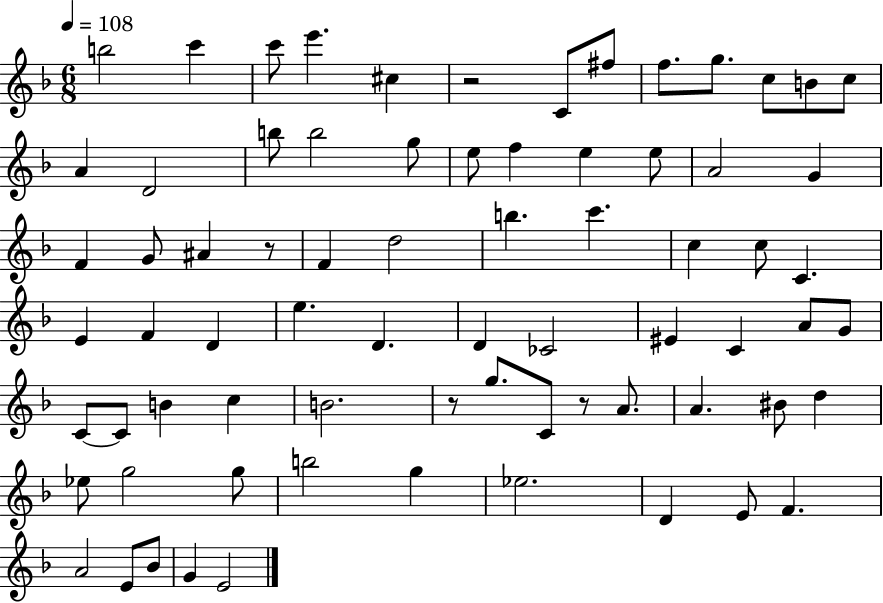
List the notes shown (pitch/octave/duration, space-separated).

B5/h C6/q C6/e E6/q. C#5/q R/h C4/e F#5/e F5/e. G5/e. C5/e B4/e C5/e A4/q D4/h B5/e B5/h G5/e E5/e F5/q E5/q E5/e A4/h G4/q F4/q G4/e A#4/q R/e F4/q D5/h B5/q. C6/q. C5/q C5/e C4/q. E4/q F4/q D4/q E5/q. D4/q. D4/q Cb4/h E#4/q C4/q A4/e G4/e C4/e C4/e B4/q C5/q B4/h. R/e G5/e. C4/e R/e A4/e. A4/q. B#4/e D5/q Eb5/e G5/h G5/e B5/h G5/q Eb5/h. D4/q E4/e F4/q. A4/h E4/e Bb4/e G4/q E4/h